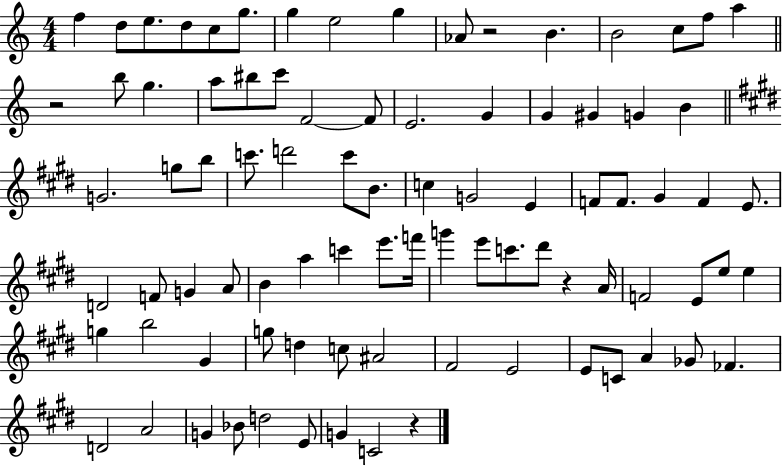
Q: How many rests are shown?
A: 4